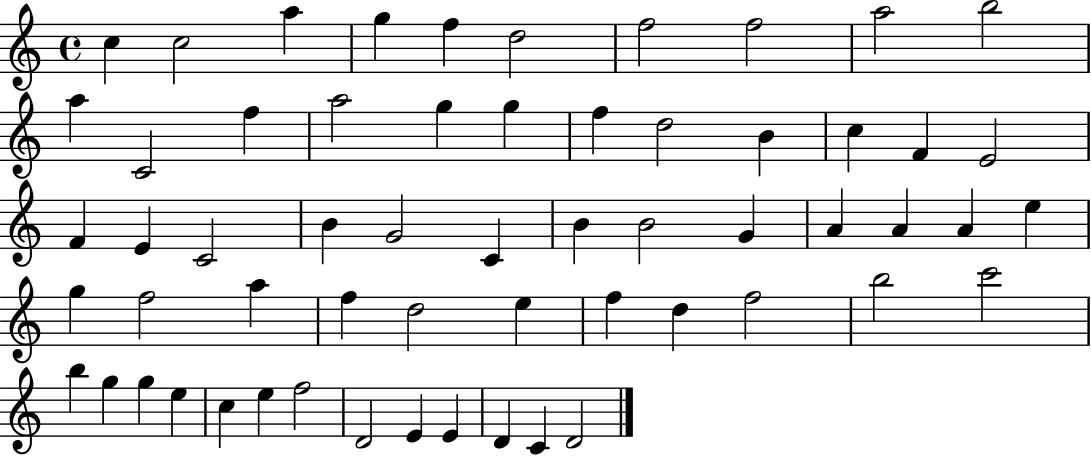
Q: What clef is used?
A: treble